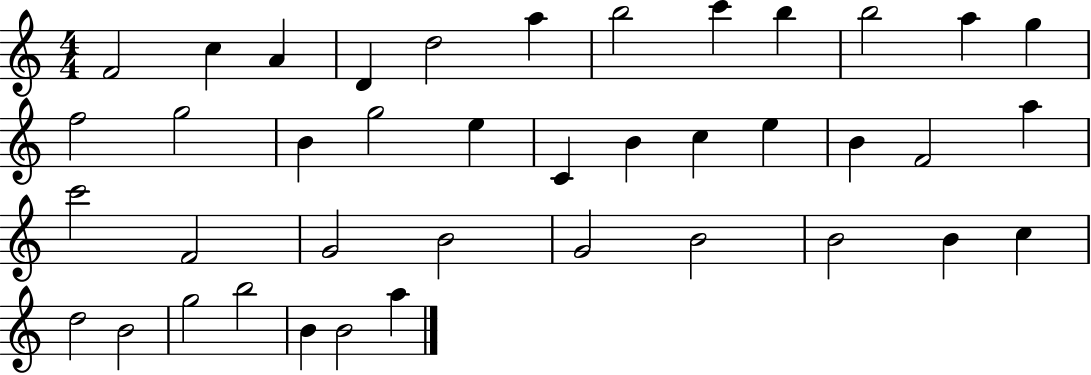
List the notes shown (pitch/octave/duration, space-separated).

F4/h C5/q A4/q D4/q D5/h A5/q B5/h C6/q B5/q B5/h A5/q G5/q F5/h G5/h B4/q G5/h E5/q C4/q B4/q C5/q E5/q B4/q F4/h A5/q C6/h F4/h G4/h B4/h G4/h B4/h B4/h B4/q C5/q D5/h B4/h G5/h B5/h B4/q B4/h A5/q